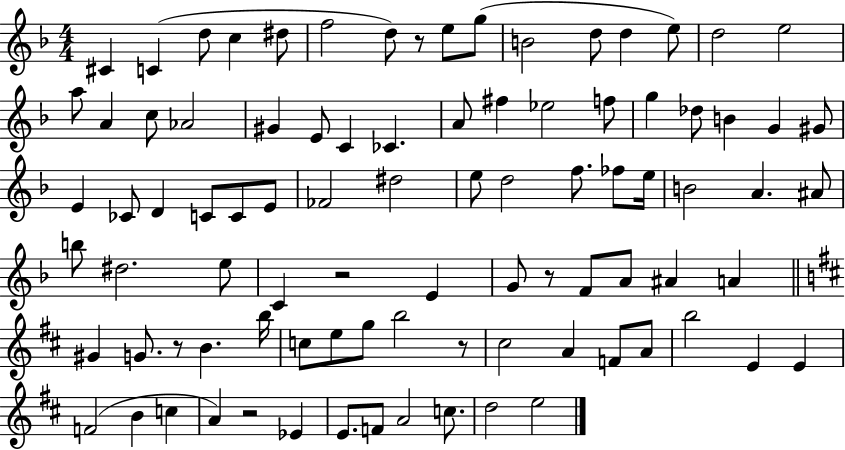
C#4/q C4/q D5/e C5/q D#5/e F5/h D5/e R/e E5/e G5/e B4/h D5/e D5/q E5/e D5/h E5/h A5/e A4/q C5/e Ab4/h G#4/q E4/e C4/q Cb4/q. A4/e F#5/q Eb5/h F5/e G5/q Db5/e B4/q G4/q G#4/e E4/q Cb4/e D4/q C4/e C4/e E4/e Fb4/h D#5/h E5/e D5/h F5/e. Fb5/e E5/s B4/h A4/q. A#4/e B5/e D#5/h. E5/e C4/q R/h E4/q G4/e R/e F4/e A4/e A#4/q A4/q G#4/q G4/e. R/e B4/q. B5/s C5/e E5/e G5/e B5/h R/e C#5/h A4/q F4/e A4/e B5/h E4/q E4/q F4/h B4/q C5/q A4/q R/h Eb4/q E4/e. F4/e A4/h C5/e. D5/h E5/h